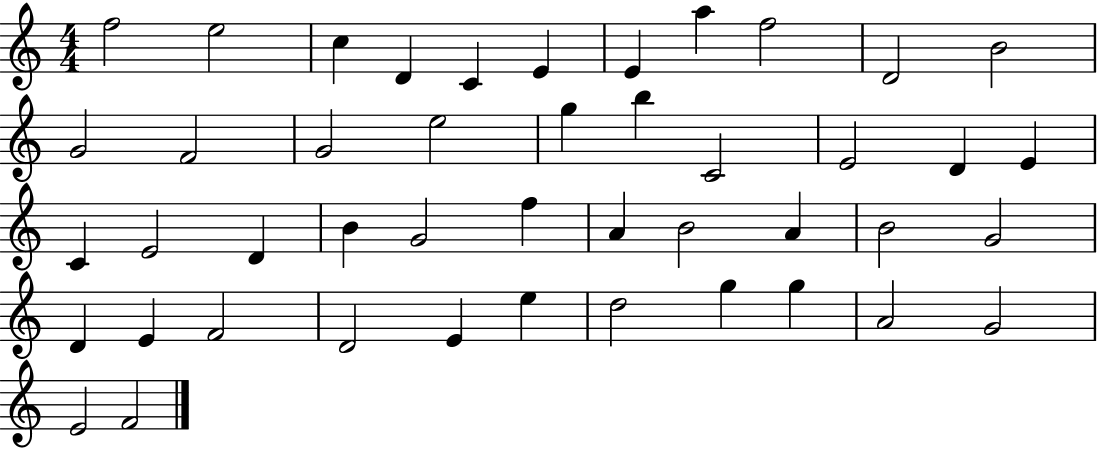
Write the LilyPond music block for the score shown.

{
  \clef treble
  \numericTimeSignature
  \time 4/4
  \key c \major
  f''2 e''2 | c''4 d'4 c'4 e'4 | e'4 a''4 f''2 | d'2 b'2 | \break g'2 f'2 | g'2 e''2 | g''4 b''4 c'2 | e'2 d'4 e'4 | \break c'4 e'2 d'4 | b'4 g'2 f''4 | a'4 b'2 a'4 | b'2 g'2 | \break d'4 e'4 f'2 | d'2 e'4 e''4 | d''2 g''4 g''4 | a'2 g'2 | \break e'2 f'2 | \bar "|."
}